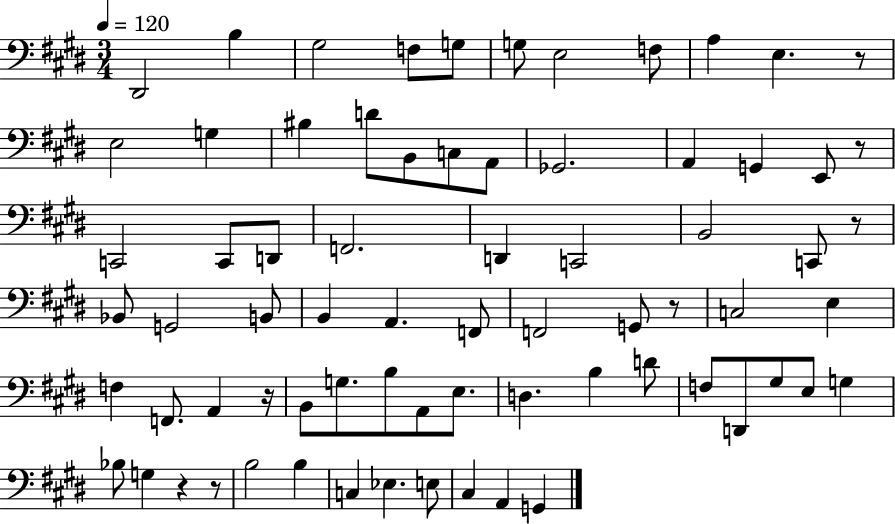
D#2/h B3/q G#3/h F3/e G3/e G3/e E3/h F3/e A3/q E3/q. R/e E3/h G3/q B#3/q D4/e B2/e C3/e A2/e Gb2/h. A2/q G2/q E2/e R/e C2/h C2/e D2/e F2/h. D2/q C2/h B2/h C2/e R/e Bb2/e G2/h B2/e B2/q A2/q. F2/e F2/h G2/e R/e C3/h E3/q F3/q F2/e. A2/q R/s B2/e G3/e. B3/e A2/e E3/e. D3/q. B3/q D4/e F3/e D2/e G#3/e E3/e G3/q Bb3/e G3/q R/q R/e B3/h B3/q C3/q Eb3/q. E3/e C#3/q A2/q G2/q